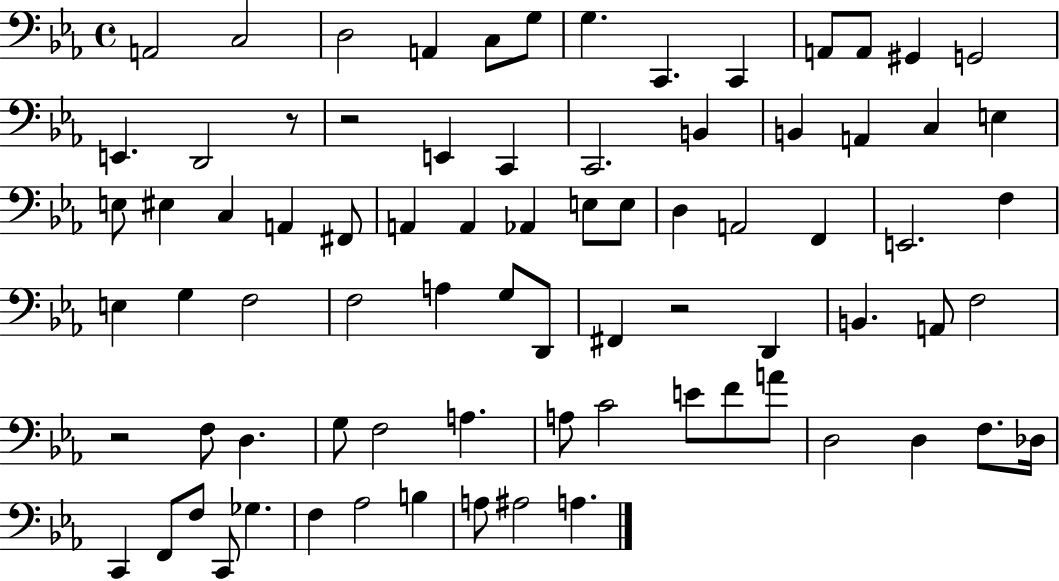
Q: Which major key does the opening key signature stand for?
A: Eb major